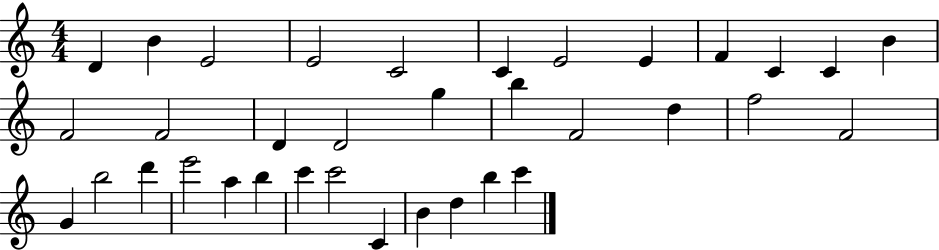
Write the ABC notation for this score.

X:1
T:
M:4/4
L:1/8
K:C
D2 B2 E4 | E4 C4 | C2 E4 E2 | F2 C2 C2 B2 |
F4 F4 | D2 D4 g2 | b2 F4 d2 | f4 F4 |
G2 b4 d'2 | e'4 a2 b2 | c'2 c'4 C2 | B2 d2 b2 c'2 |]